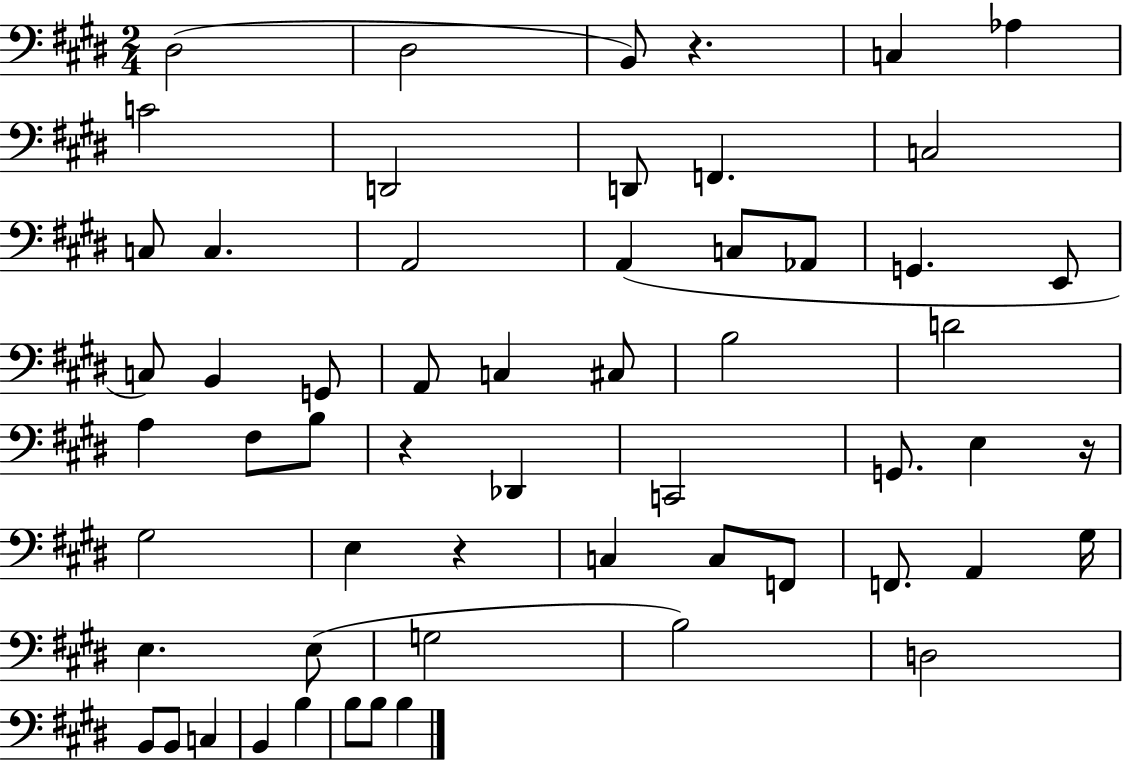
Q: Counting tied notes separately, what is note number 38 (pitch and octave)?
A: F2